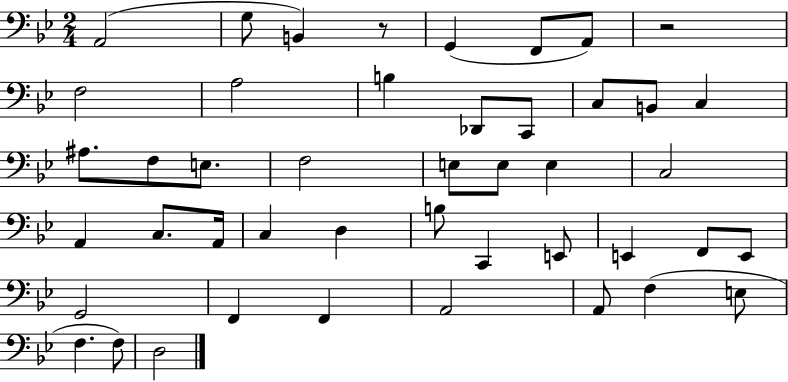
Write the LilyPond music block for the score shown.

{
  \clef bass
  \numericTimeSignature
  \time 2/4
  \key bes \major
  a,2( | g8 b,4) r8 | g,4( f,8 a,8) | r2 | \break f2 | a2 | b4 des,8 c,8 | c8 b,8 c4 | \break ais8. f8 e8. | f2 | e8 e8 e4 | c2 | \break a,4 c8. a,16 | c4 d4 | b8 c,4 e,8 | e,4 f,8 e,8 | \break g,2 | f,4 f,4 | a,2 | a,8 f4( e8 | \break f4. f8) | d2 | \bar "|."
}